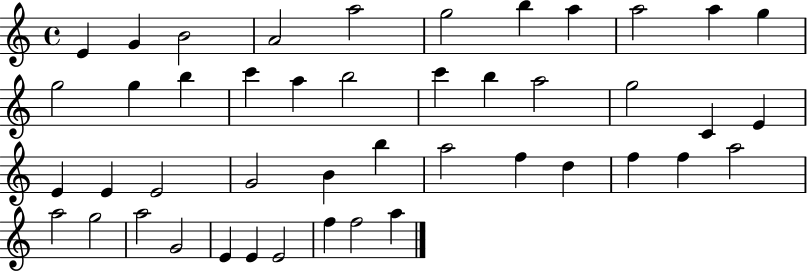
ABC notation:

X:1
T:
M:C
L:1/8
K:C
E2 G2 B4 | A4 a4 | g4 b2 a2 | a4 a2 g2 |
g4 g2 b2 | c'2 a2 b4 | c'2 b2 a4 | g4 C2 E2 |
E2 E2 E4 | G4 B2 b2 | a4 f2 d2 | f2 f2 a4 |
a4 g4 | a4 G4 | E2 E2 E4 | f2 f4 a2 |]